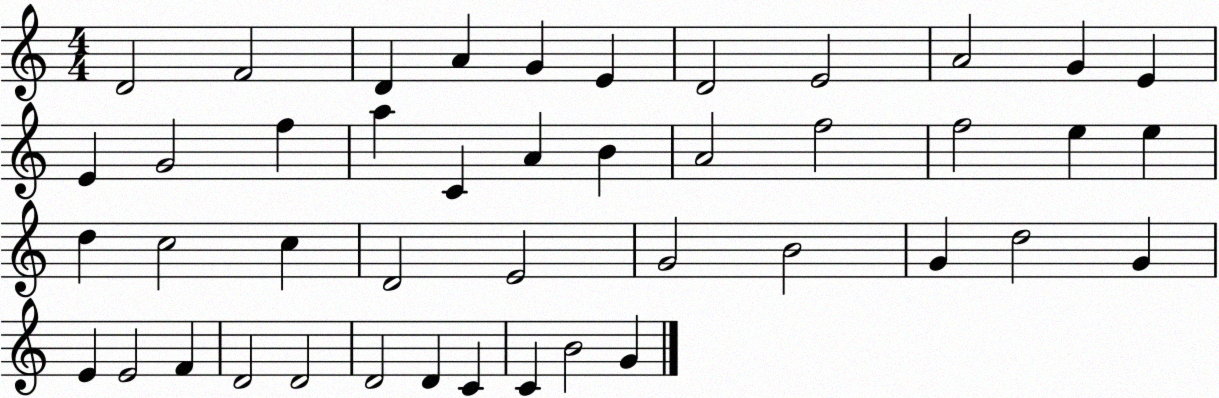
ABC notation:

X:1
T:
M:4/4
L:1/8
K:C
D4 F4 | D2 A2 G2 E2 | D4 E4 | A4 G2 E2 |
E2 G4 f2 | a2 C2 A2 B2 | A4 f4 | f4 e2 e2 |
d2 c4 c2 | D4 E4 | G4 B4 | G2 d4 G2 |
E2 E4 F2 | D4 D4 | D4 D2 C2 | C2 B4 G2 |]